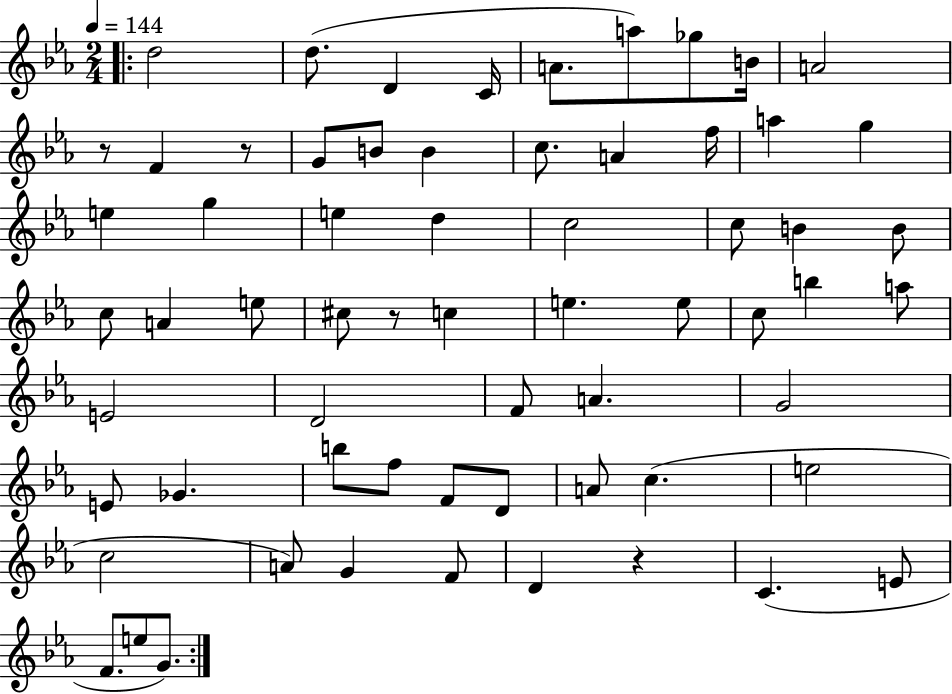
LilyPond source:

{
  \clef treble
  \numericTimeSignature
  \time 2/4
  \key ees \major
  \tempo 4 = 144
  \repeat volta 2 { \bar ".|:" d''2 | d''8.( d'4 c'16 | a'8. a''8) ges''8 b'16 | a'2 | \break r8 f'4 r8 | g'8 b'8 b'4 | c''8. a'4 f''16 | a''4 g''4 | \break e''4 g''4 | e''4 d''4 | c''2 | c''8 b'4 b'8 | \break c''8 a'4 e''8 | cis''8 r8 c''4 | e''4. e''8 | c''8 b''4 a''8 | \break e'2 | d'2 | f'8 a'4. | g'2 | \break e'8 ges'4. | b''8 f''8 f'8 d'8 | a'8 c''4.( | e''2 | \break c''2 | a'8) g'4 f'8 | d'4 r4 | c'4.( e'8 | \break f'8. e''8 g'8.) | }
}